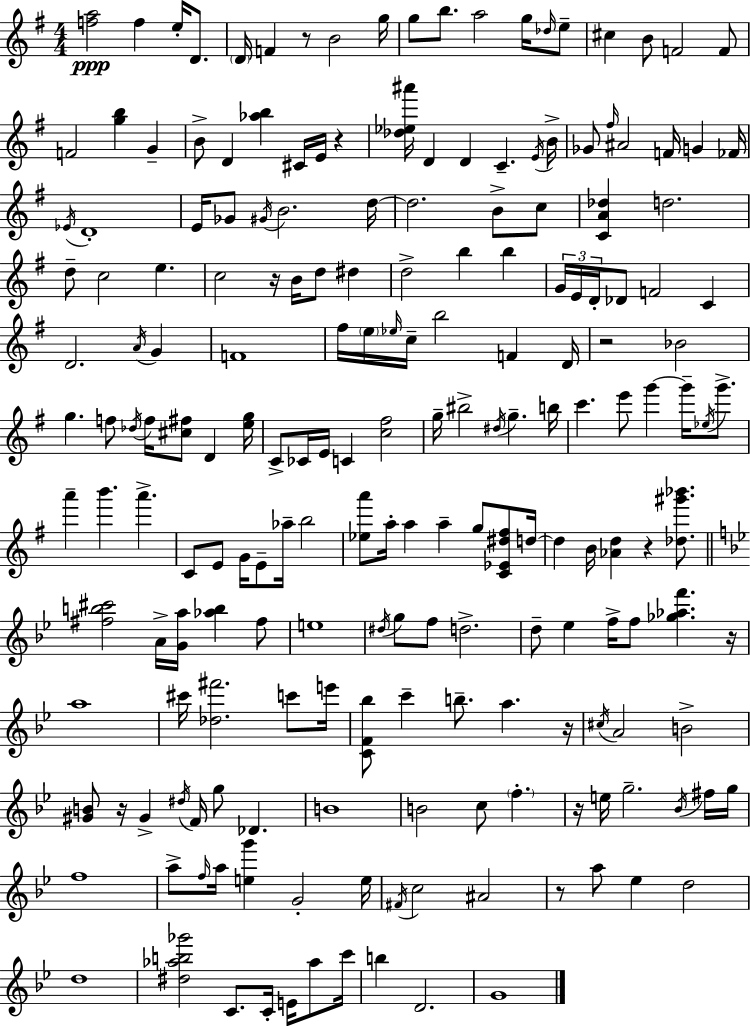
X:1
T:
M:4/4
L:1/8
K:G
!ppp![=fa]4 =f2 .e/2 D3/2 | D/2 =F2 z B4 g/2 | g b3/2 a4 g/2 {_d/2} !tenuto!e | ^c2 B =F4 =F |
=F4 [gb]2 !tenuto!G2 | !accent!B D2 [_ab]2 ^C/2 E/2 z2 | [_d_e^a']/2 =D2 =D2 !tenuto!C3 {/=E/2} !accent!B/2 | _G {f/2} ^A4 =F/2 =G2 _F/2 |
{/_E/2} .D8 | E/2 _G {/^G/2} B6 d/2- | d6 !accent!B c | [CA_d]2 =d6 |
!tenuto!d c4 e3 | c4 z/2 B/2 d ^d2 | !accent!d4 b2 b2 | (3G/2 E/2 .D/2 _D =F4 C2 |
D6 {/A/2} G2 | =F8 | f/2 e/2 {_e/2} !tenuto!c/2 b4 =F2 D/2 | z4 _B4 |
g3 =f {/_d/2} =f/2 [^c^f] =D2 [eg]/2 | !accent!C _C/2 E/2 =C2 [=cf]4 | !tenuto!g/2 !accent!^b4 {/^d/2} !tenuto!g3 =b/2 | c'3 e' g'2- !tenuto!g'/2 {/_e/2} !accent!g'3/2 |
!tenuto!a'2 b'3 !accent!a'3 | C E G/2 !tenuto!E !tenuto!_a/2 b4 | [_ea'] .a/2 a2 !tenuto!a2 g [C_E^df] =d/2- | d2 B/2 [_Ad]2 z2 [_d^g'_b']3/2 ||
K:Bb
[^f=b^c']4 !accent!A/2 [Ga]/2 [_a=b]2 ^f | =e8 | {/^d/2} g f !accent!=d6 | !tenuto!d e2 !accent!f/2 f [_g_af']3 z/2 |
a8 | ^c'/2 [_d^f']6 =c' =e'/2 | [CFb] !tenuto!c'2 !tenuto!=b3/2 a3 z/2 | {/^c/2} A4 !accent!=B4 |
[^G=B] z/2 !accent!^G2 {/^d/2} F/2 =g _D3 | =B8 | =B4 c .f3 | z/2 =e/2 !tenuto!g6 {/B/2} ^f/2 g/2 |
f8 | !accent!a {f/2} a/2 [=eg']2 .G4 =e/2 | {/^F/2} c4 ^A4 | z a e2 d4 |
d8 | [^d_a=b_g']4 C3/2 .C/2 =E/2 _a c'/2 | =b2 D6 | G8 |]